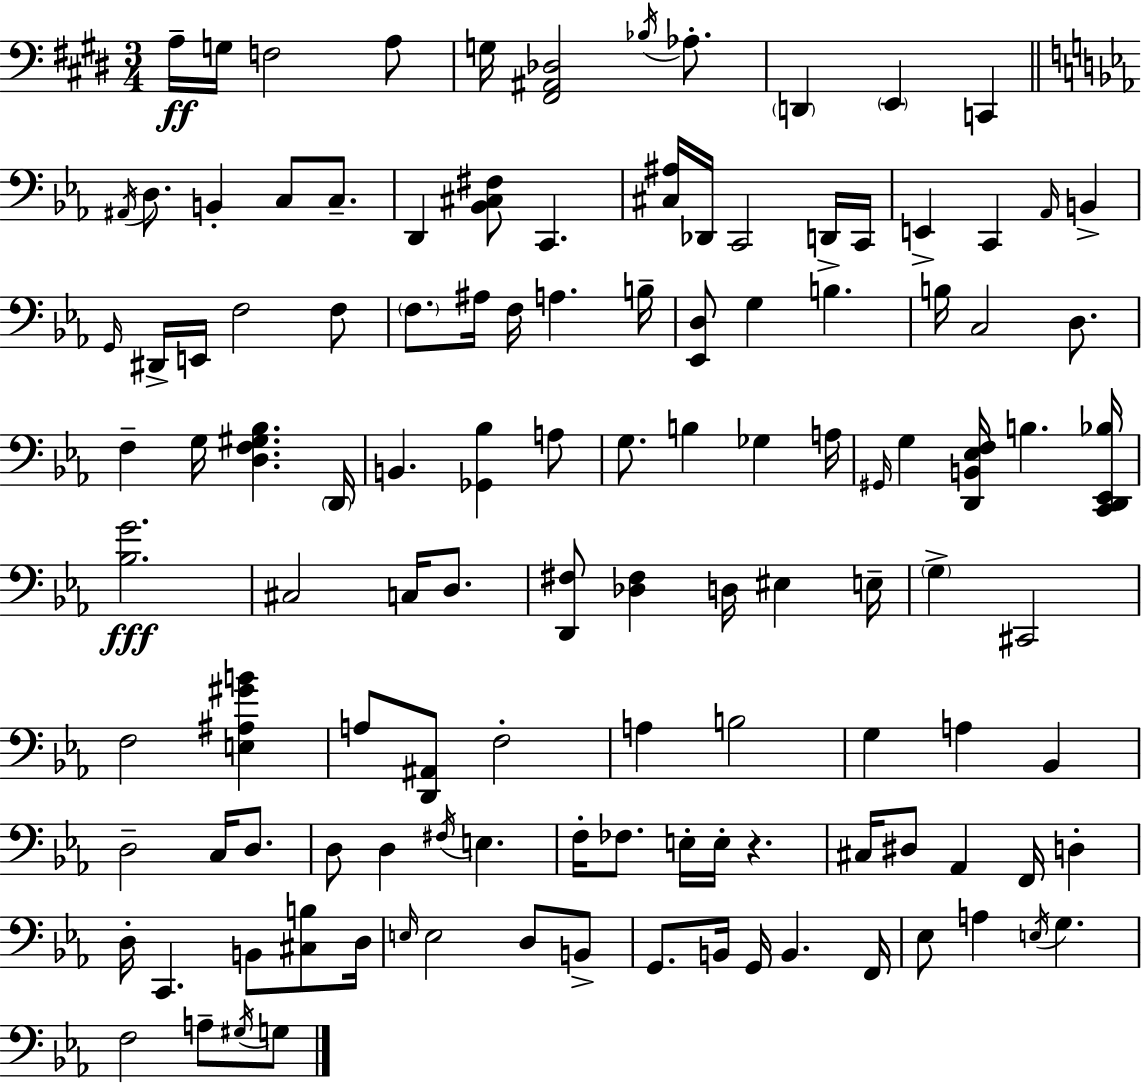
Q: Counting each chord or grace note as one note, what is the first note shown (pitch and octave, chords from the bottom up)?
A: A3